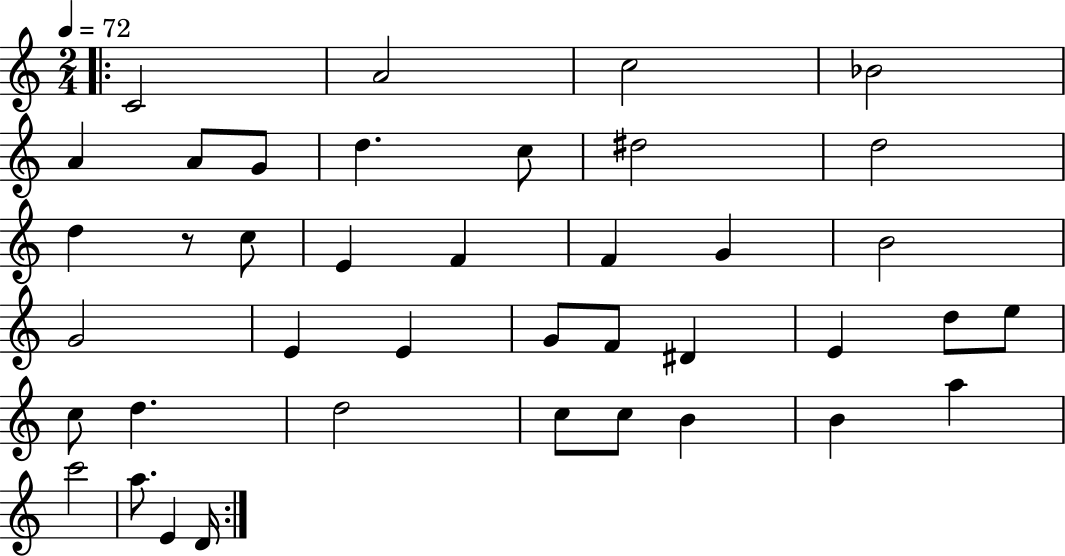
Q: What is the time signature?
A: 2/4